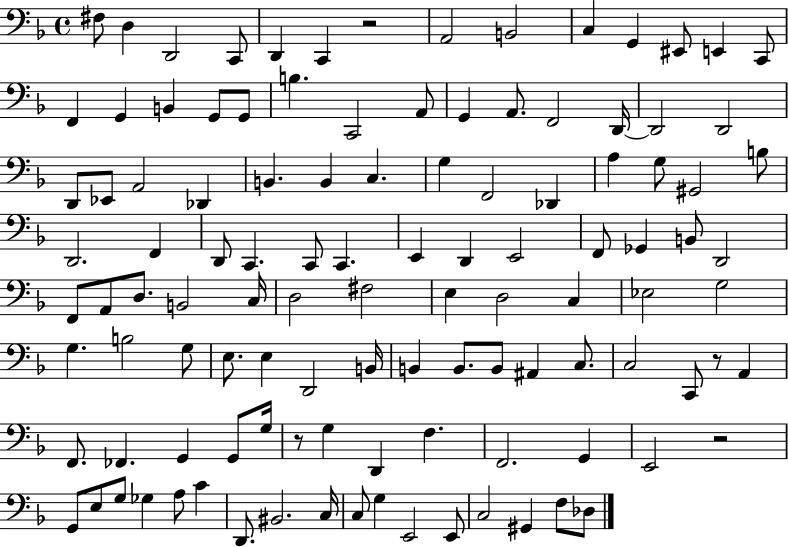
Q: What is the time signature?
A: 4/4